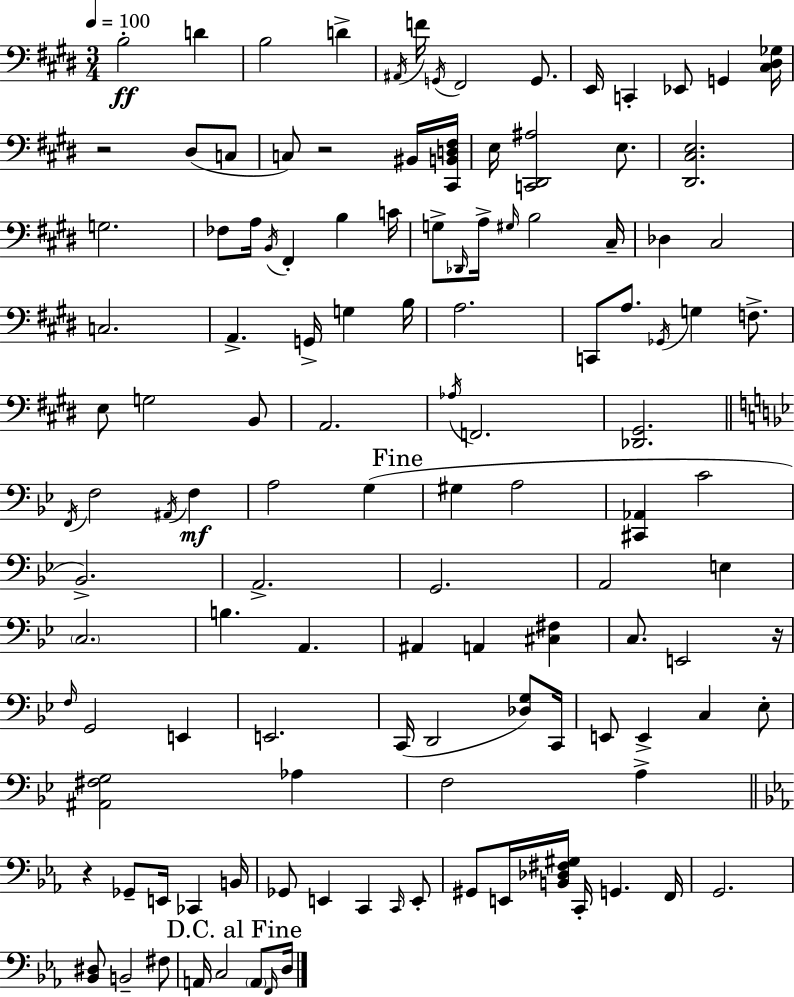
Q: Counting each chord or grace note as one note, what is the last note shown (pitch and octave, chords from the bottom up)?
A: D3